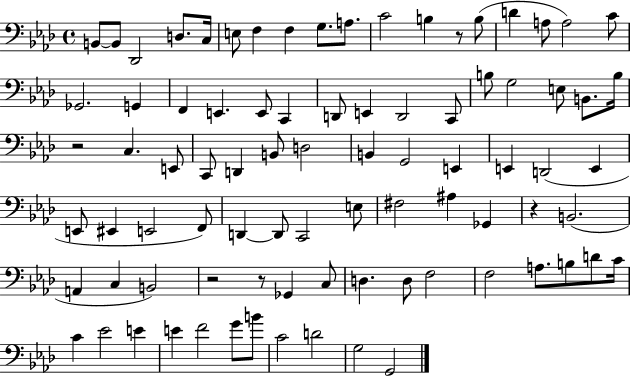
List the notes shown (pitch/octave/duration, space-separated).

B2/e B2/e Db2/h D3/e. C3/s E3/e F3/q F3/q G3/e. A3/e. C4/h B3/q R/e B3/e D4/q A3/e A3/h C4/e Gb2/h. G2/q F2/q E2/q. E2/e C2/q D2/e E2/q D2/h C2/e B3/e G3/h E3/e B2/e. B3/s R/h C3/q. E2/e C2/e D2/q B2/e D3/h B2/q G2/h E2/q E2/q D2/h E2/q E2/e E#2/q E2/h F2/e D2/q D2/e C2/h E3/e F#3/h A#3/q Gb2/q R/q B2/h. A2/q C3/q B2/h R/h R/e Gb2/q C3/e D3/q. D3/e F3/h F3/h A3/e. B3/e D4/e C4/s C4/q Eb4/h E4/q E4/q F4/h G4/e B4/e C4/h D4/h G3/h G2/h